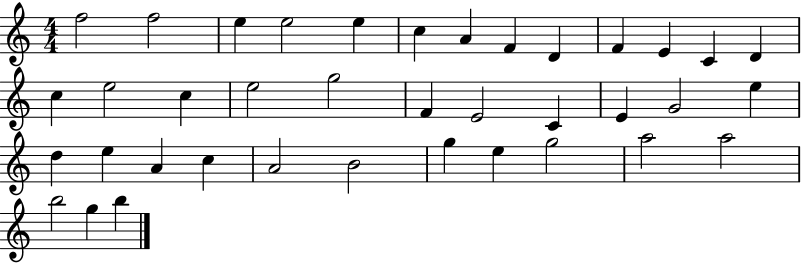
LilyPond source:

{
  \clef treble
  \numericTimeSignature
  \time 4/4
  \key c \major
  f''2 f''2 | e''4 e''2 e''4 | c''4 a'4 f'4 d'4 | f'4 e'4 c'4 d'4 | \break c''4 e''2 c''4 | e''2 g''2 | f'4 e'2 c'4 | e'4 g'2 e''4 | \break d''4 e''4 a'4 c''4 | a'2 b'2 | g''4 e''4 g''2 | a''2 a''2 | \break b''2 g''4 b''4 | \bar "|."
}